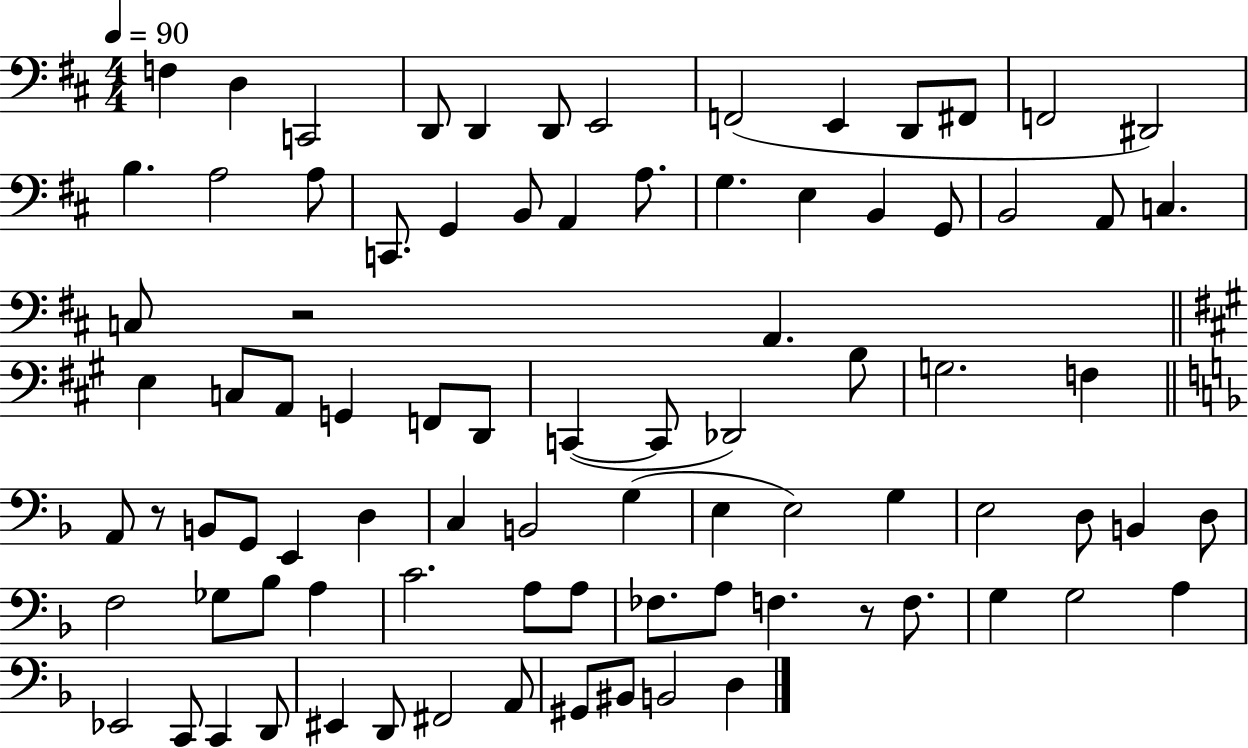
X:1
T:
M:4/4
L:1/8
Q:1/4=90
K:D clef=bass
=F,2 D,2 =C,,4 | D,, D,,2 D,, E,,4 | (=F,,4 E,,2 D,, ^F,, | =F,,4 ^D,,4) |
B,3 A,4 A, | =C,,3/2 G,,2 B,, A,,2 A,3/2 | G,3 E,2 B,,2 G,, | B,,4 A,, =C,3 |
=C, z4 A,,3 ||
K:A clef=bass
E,2 =C, A,, =G,,2 =F,, D,, | (=C,,2- =C,, _D,,4) B, | =G,6 =F,2 ||
K:Dm clef=bass
A,, z =B,, G,, E,,2 D,2 | C,2 =B,,4 (G,2 | E,2 E,4) G,2 | E,4 D, =B,,2 D, |
F,4 _G, B, A,2 | C6 A, A, | _F,3/2 A, =F,3 z =F,3/2 | G,2 G,4 A,2 |
_E,,4 C,, C,,2 D,, | ^E,,2 D,, ^F,,4 A,, | ^G,, ^B,, =B,,4 D,2 |]